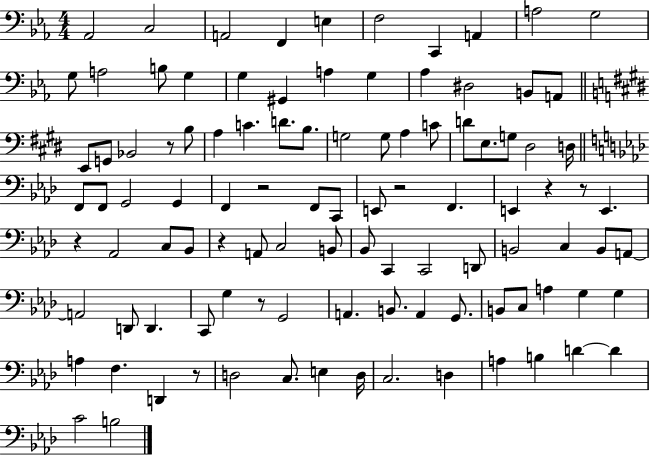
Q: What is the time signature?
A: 4/4